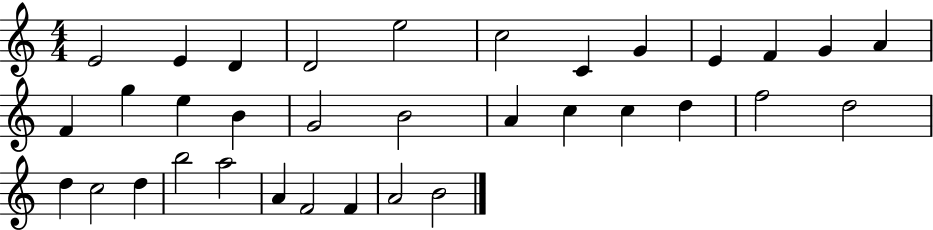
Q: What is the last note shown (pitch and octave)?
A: B4